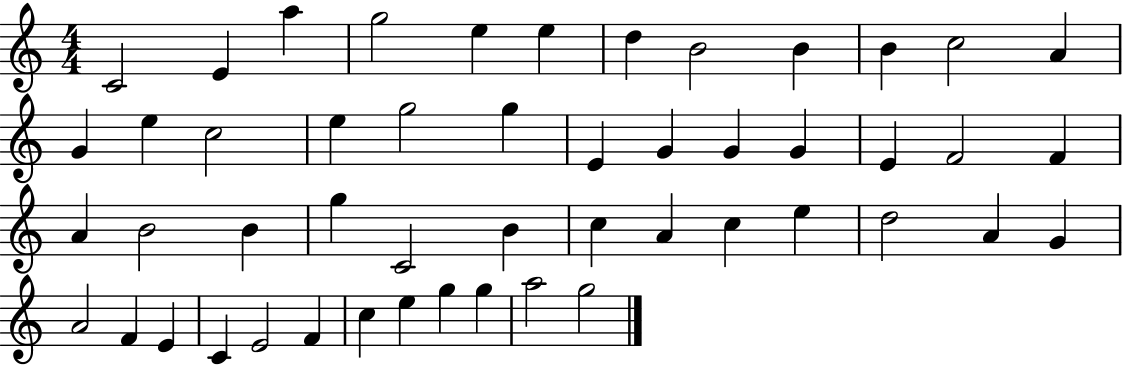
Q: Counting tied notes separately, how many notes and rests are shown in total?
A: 50